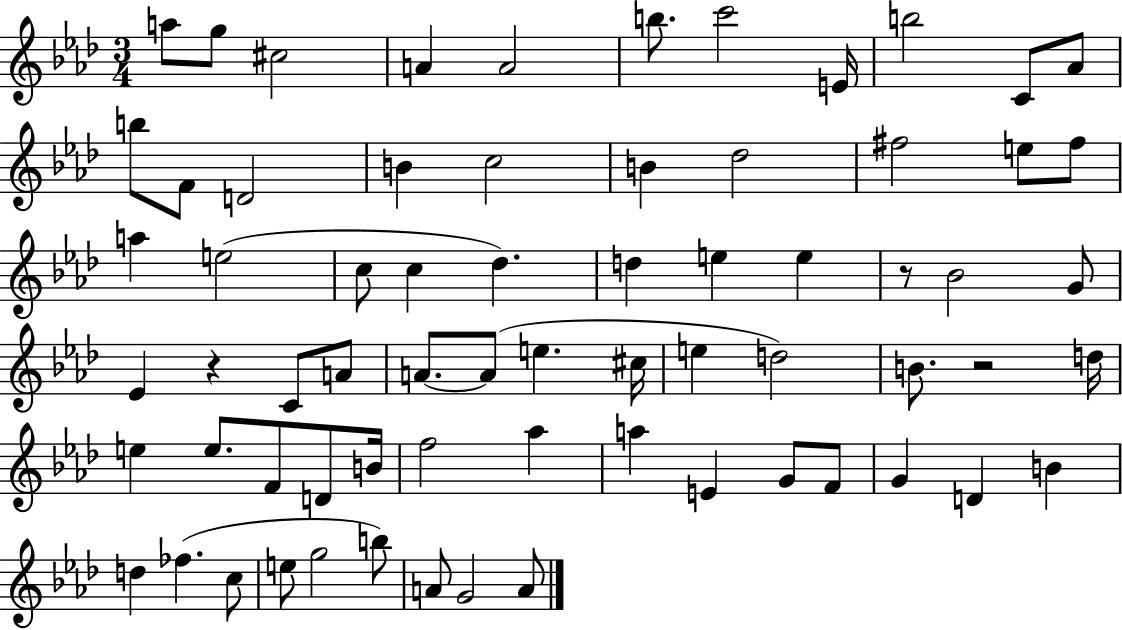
X:1
T:
M:3/4
L:1/8
K:Ab
=a g ^c4 | =A2 =A4 | =b3/2 c'4 =E/2 | =b4 C A |
=b F =D4 | =B2 c4 | =B2 d4 | ^f4 =e ^f |
=a2 (=e4 | c c2 d3) | =d2 =e2 =e2 | z B4 G |
E2 z2 C =A | =A3/2- (=A =e3 ^c/2 | =e2 =d4) | =B3/2 z4 =d/2 |
=e2 =e3/2 F =D =B/2 | f4 a2 | =a2 =E2 G F | G2 =D2 =B2 |
=d2 (_f3 c | =e g4 =b) | =A G4 =A |]